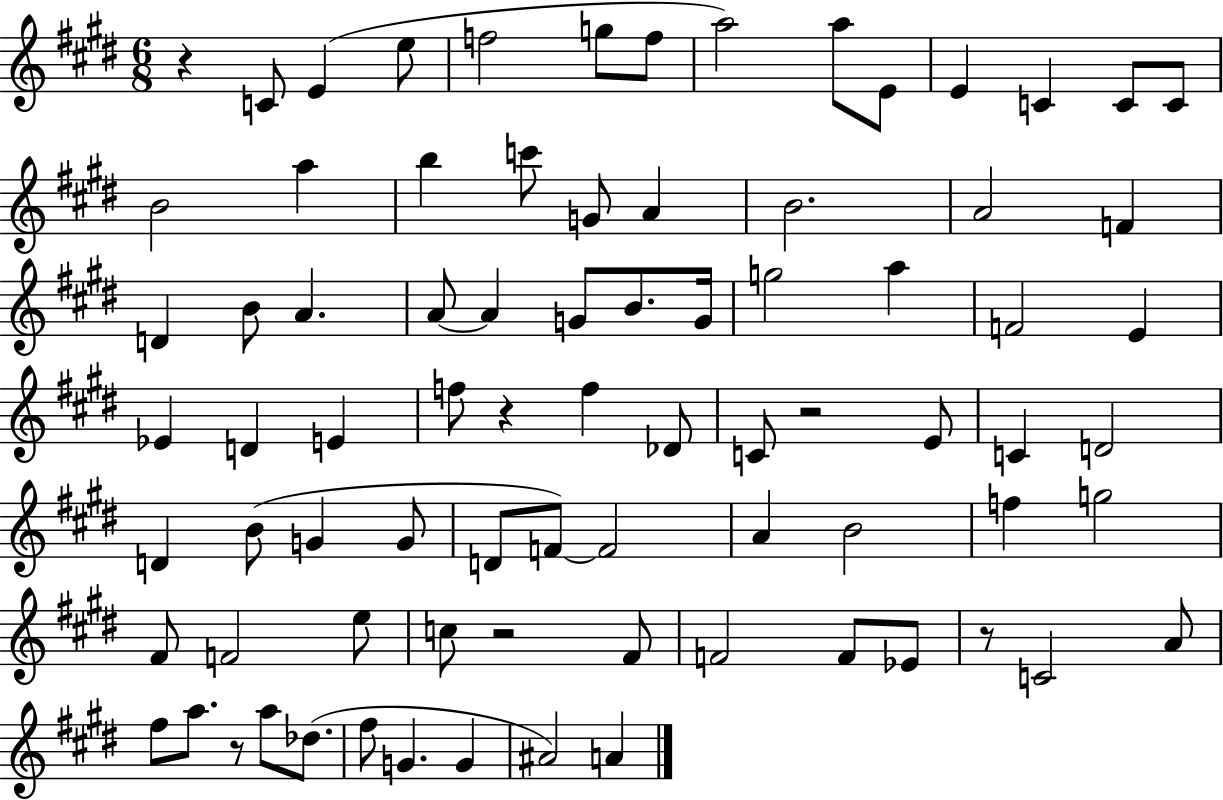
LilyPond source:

{
  \clef treble
  \numericTimeSignature
  \time 6/8
  \key e \major
  r4 c'8 e'4( e''8 | f''2 g''8 f''8 | a''2) a''8 e'8 | e'4 c'4 c'8 c'8 | \break b'2 a''4 | b''4 c'''8 g'8 a'4 | b'2. | a'2 f'4 | \break d'4 b'8 a'4. | a'8~ a'4 g'8 b'8. g'16 | g''2 a''4 | f'2 e'4 | \break ees'4 d'4 e'4 | f''8 r4 f''4 des'8 | c'8 r2 e'8 | c'4 d'2 | \break d'4 b'8( g'4 g'8 | d'8 f'8~) f'2 | a'4 b'2 | f''4 g''2 | \break fis'8 f'2 e''8 | c''8 r2 fis'8 | f'2 f'8 ees'8 | r8 c'2 a'8 | \break fis''8 a''8. r8 a''8 des''8.( | fis''8 g'4. g'4 | ais'2) a'4 | \bar "|."
}